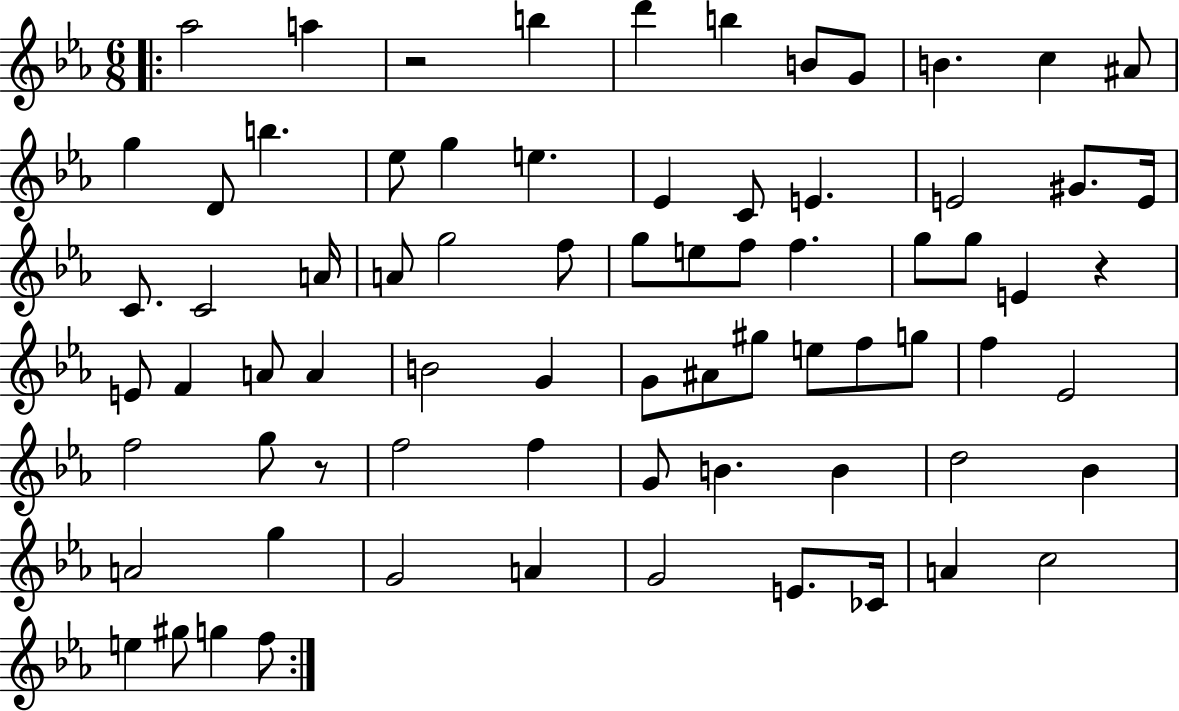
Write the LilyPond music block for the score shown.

{
  \clef treble
  \numericTimeSignature
  \time 6/8
  \key ees \major
  \repeat volta 2 { \bar ".|:" aes''2 a''4 | r2 b''4 | d'''4 b''4 b'8 g'8 | b'4. c''4 ais'8 | \break g''4 d'8 b''4. | ees''8 g''4 e''4. | ees'4 c'8 e'4. | e'2 gis'8. e'16 | \break c'8. c'2 a'16 | a'8 g''2 f''8 | g''8 e''8 f''8 f''4. | g''8 g''8 e'4 r4 | \break e'8 f'4 a'8 a'4 | b'2 g'4 | g'8 ais'8 gis''8 e''8 f''8 g''8 | f''4 ees'2 | \break f''2 g''8 r8 | f''2 f''4 | g'8 b'4. b'4 | d''2 bes'4 | \break a'2 g''4 | g'2 a'4 | g'2 e'8. ces'16 | a'4 c''2 | \break e''4 gis''8 g''4 f''8 | }
}